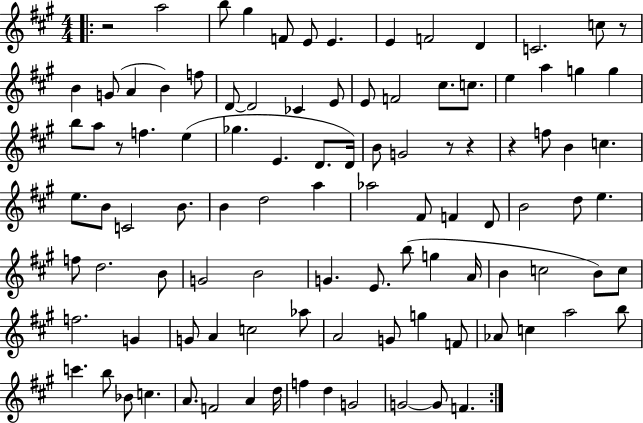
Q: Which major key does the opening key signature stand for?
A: A major